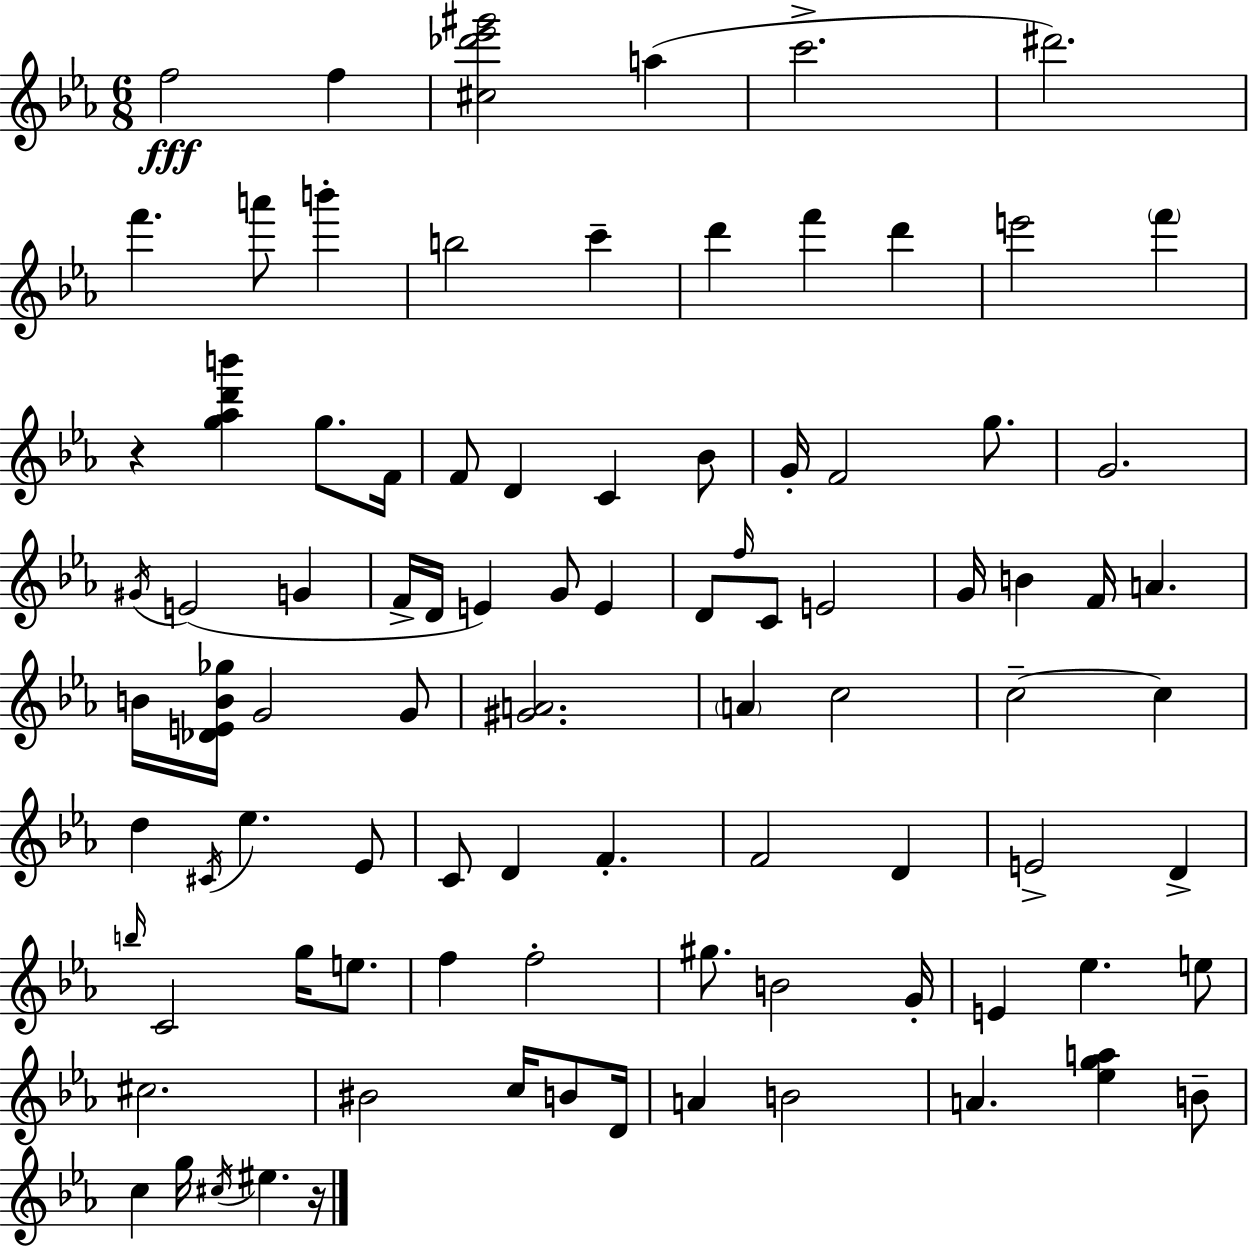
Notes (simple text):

F5/h F5/q [C#5,Db6,Eb6,G#6]/h A5/q C6/h. D#6/h. F6/q. A6/e B6/q B5/h C6/q D6/q F6/q D6/q E6/h F6/q R/q [G5,Ab5,D6,B6]/q G5/e. F4/s F4/e D4/q C4/q Bb4/e G4/s F4/h G5/e. G4/h. {G#4/s} E4/h G4/q F4/s D4/s E4/q G4/e E4/q D4/e {F5/s} C4/e E4/h G4/s B4/q F4/s A4/q. B4/s [Db4,E4,B4,Gb5]/s G4/h G4/e [G#4,A4]/h. A4/q C5/h C5/h C5/q D5/q {C#4/s} Eb5/q. Eb4/e C4/e D4/q F4/q. F4/h D4/q E4/h D4/q {B5/s} C4/h G5/s E5/e. F5/q F5/h G#5/e. B4/h G4/s E4/q Eb5/q. E5/e C#5/h. B#4/h C5/s B4/e D4/s A4/q B4/h A4/q. [Eb5,G5,A5]/q B4/e C5/q G5/s {C#5/s} E#5/q. R/s